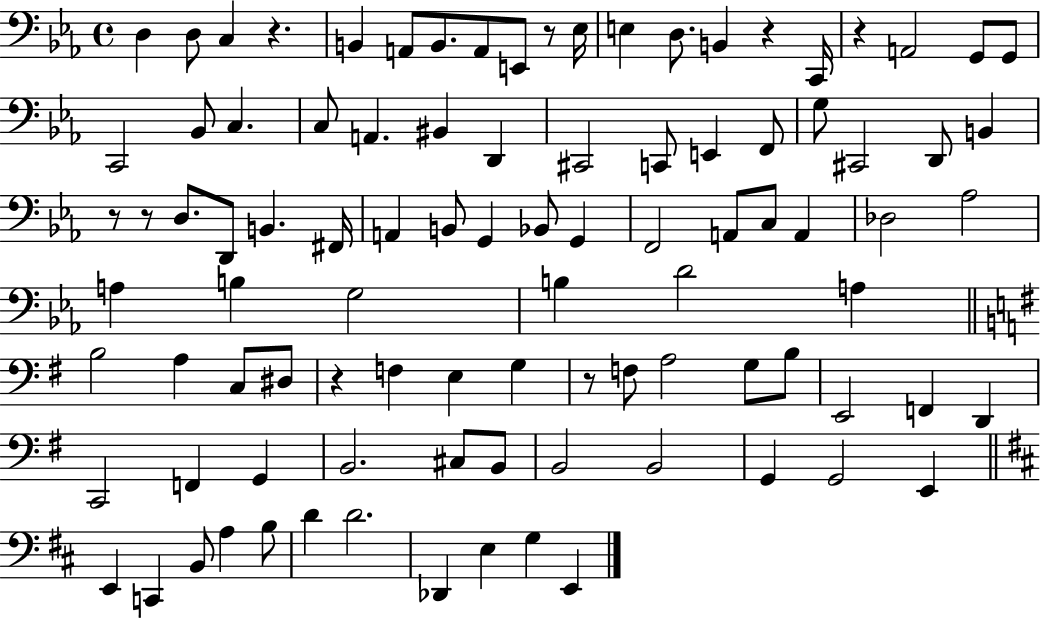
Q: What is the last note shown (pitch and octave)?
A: E2